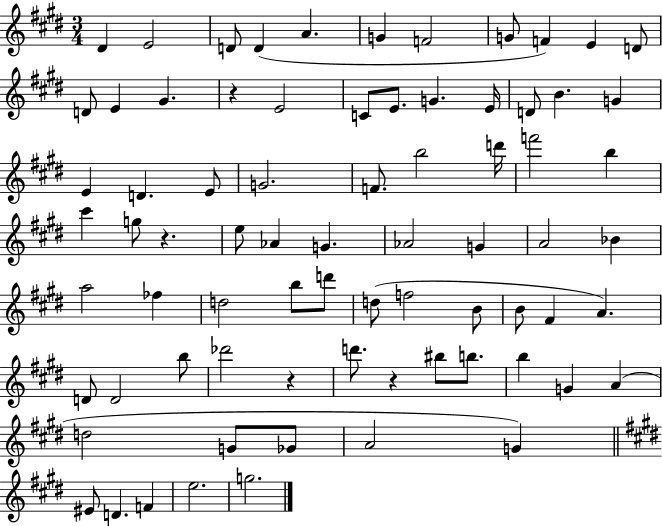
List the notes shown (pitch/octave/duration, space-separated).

D#4/q E4/h D4/e D4/q A4/q. G4/q F4/h G4/e F4/q E4/q D4/e D4/e E4/q G#4/q. R/q E4/h C4/e E4/e. G4/q. E4/s D4/e B4/q. G4/q E4/q D4/q. E4/e G4/h. F4/e. B5/h D6/s F6/h B5/q C#6/q G5/e R/q. E5/e Ab4/q G4/q. Ab4/h G4/q A4/h Bb4/q A5/h Fb5/q D5/h B5/e D6/e D5/e F5/h B4/e B4/e F#4/q A4/q. D4/e D4/h B5/e Db6/h R/q D6/e. R/q B#5/e B5/e. B5/q G4/q A4/q D5/h G4/e Gb4/e A4/h G4/q E#4/e D4/q. F4/q E5/h. G5/h.